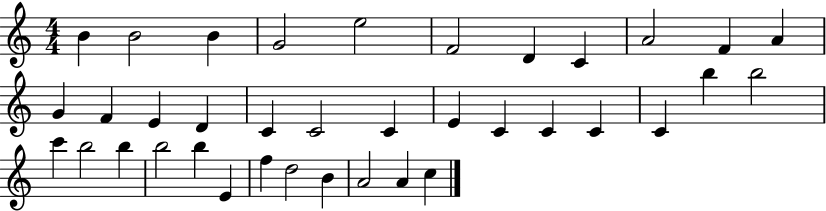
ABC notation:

X:1
T:
M:4/4
L:1/8
K:C
B2 B4 B2 | G4 e4 | F4 D2 C2 | A4 F2 A2 |
G2 F2 E2 D2 | C2 C4 C2 | E2 C2 C2 C2 | C2 b2 b4 |
c'2 b4 b2 | b4 b2 E2 | f2 d4 B2 | A4 A2 c2 |]